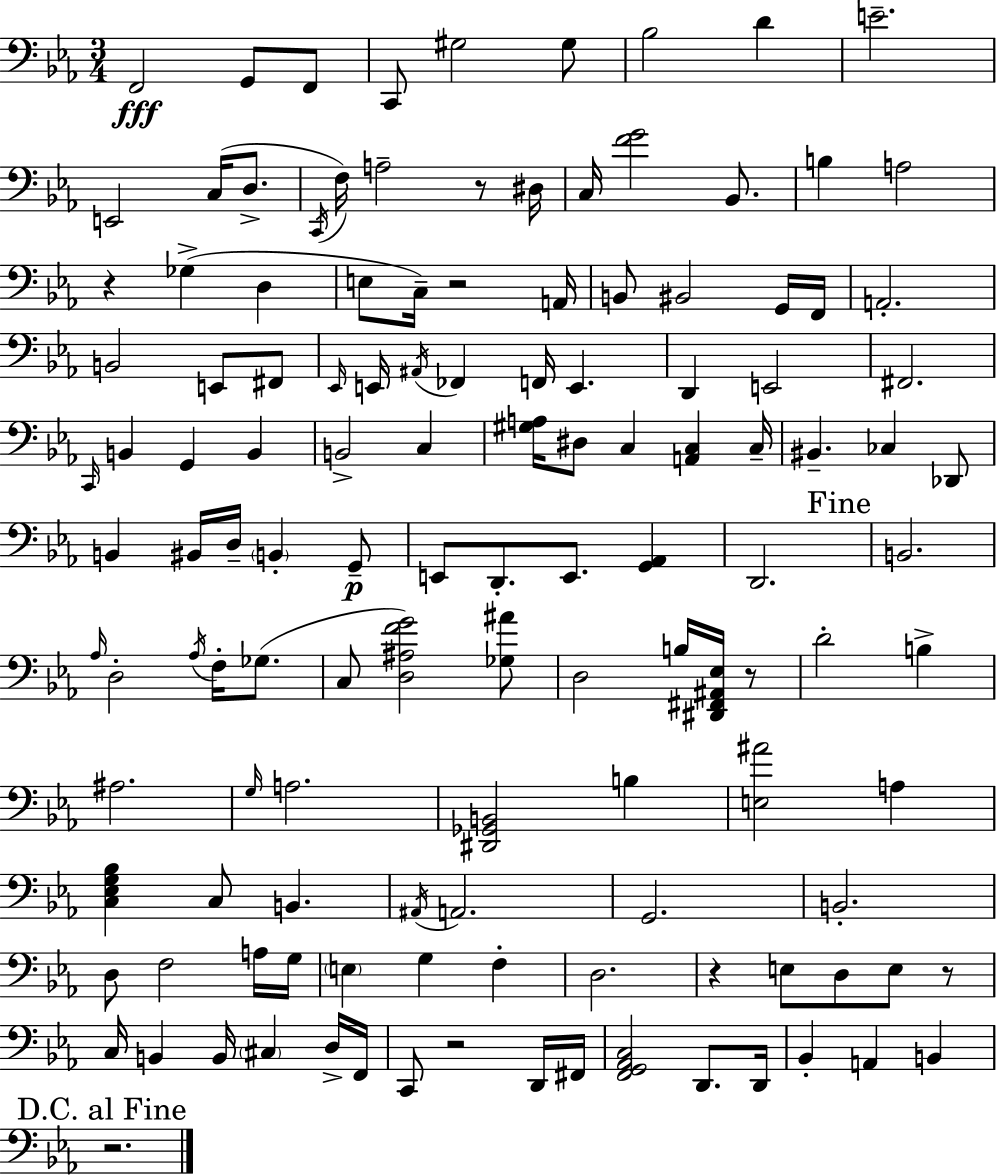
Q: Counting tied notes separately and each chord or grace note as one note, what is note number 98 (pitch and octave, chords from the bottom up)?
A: A3